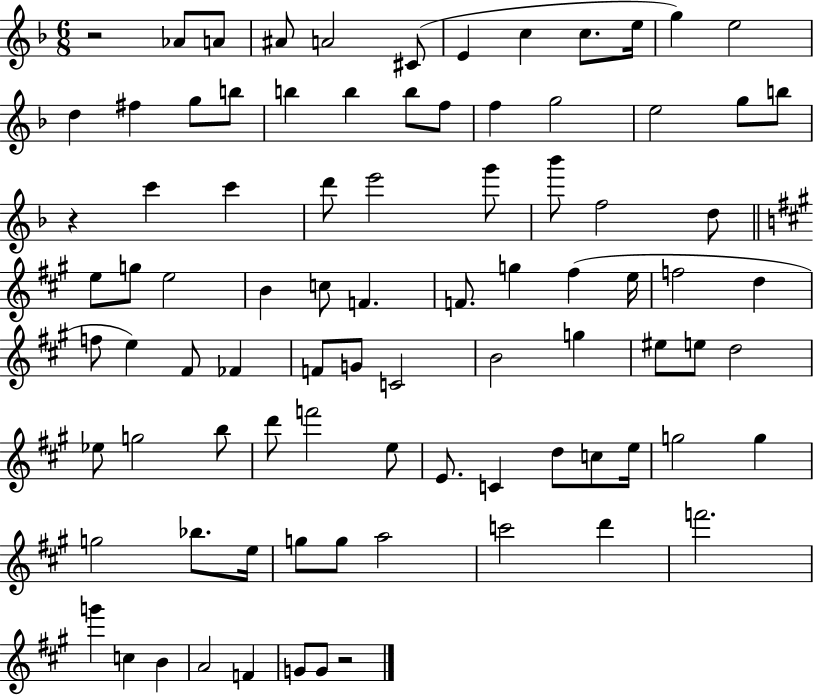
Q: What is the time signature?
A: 6/8